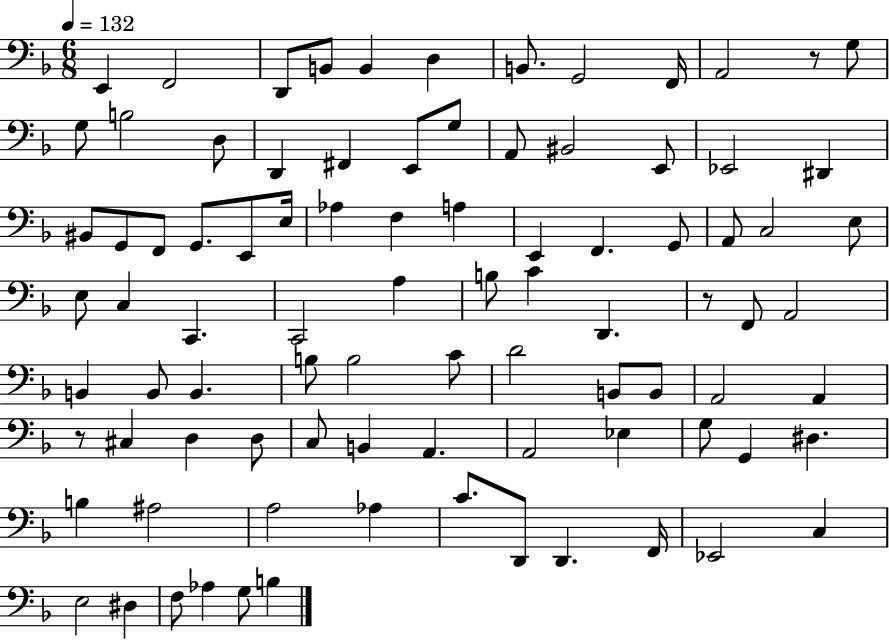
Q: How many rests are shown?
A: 3